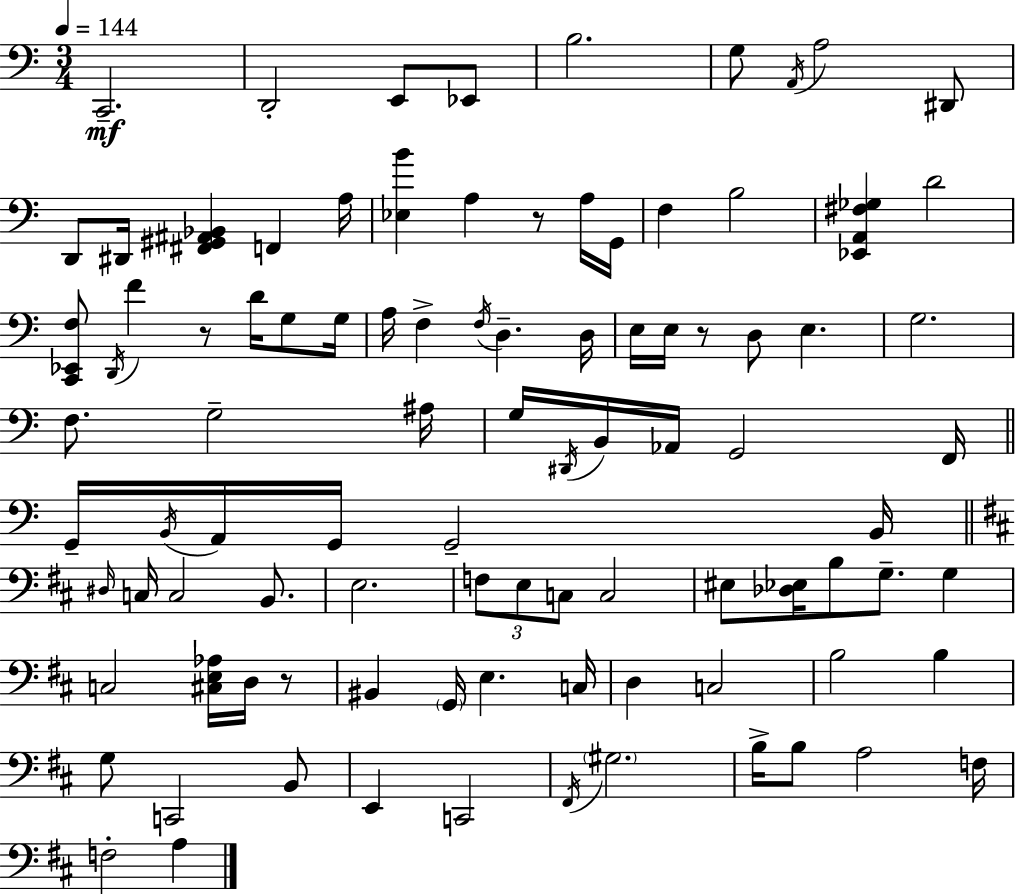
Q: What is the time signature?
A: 3/4